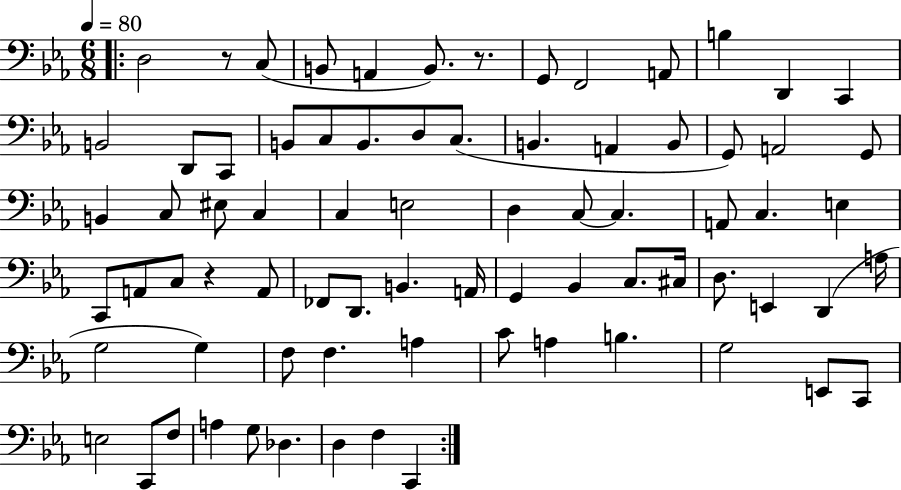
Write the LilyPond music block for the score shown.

{
  \clef bass
  \numericTimeSignature
  \time 6/8
  \key ees \major
  \tempo 4 = 80
  \repeat volta 2 { \bar ".|:" d2 r8 c8( | b,8 a,4 b,8.) r8. | g,8 f,2 a,8 | b4 d,4 c,4 | \break b,2 d,8 c,8 | b,8 c8 b,8. d8 c8.( | b,4. a,4 b,8 | g,8) a,2 g,8 | \break b,4 c8 eis8 c4 | c4 e2 | d4 c8~ c4. | a,8 c4. e4 | \break c,8 a,8 c8 r4 a,8 | fes,8 d,8. b,4. a,16 | g,4 bes,4 c8. cis16 | d8. e,4 d,4( a16 | \break g2 g4) | f8 f4. a4 | c'8 a4 b4. | g2 e,8 c,8 | \break e2 c,8 f8 | a4 g8 des4. | d4 f4 c,4 | }
}